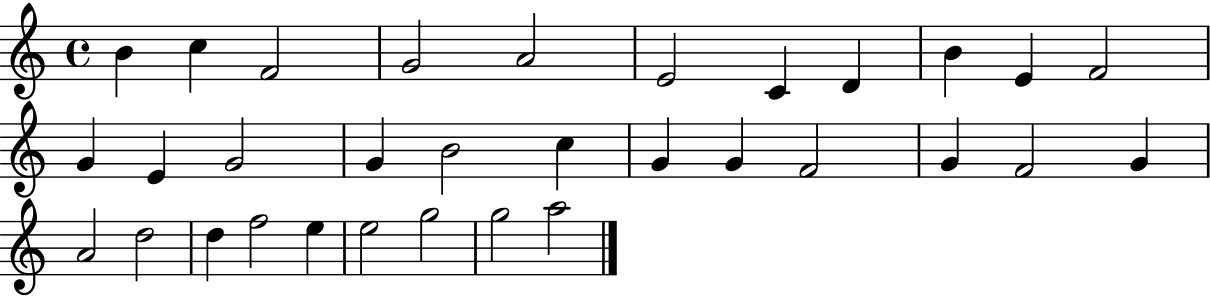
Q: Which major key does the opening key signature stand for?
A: C major